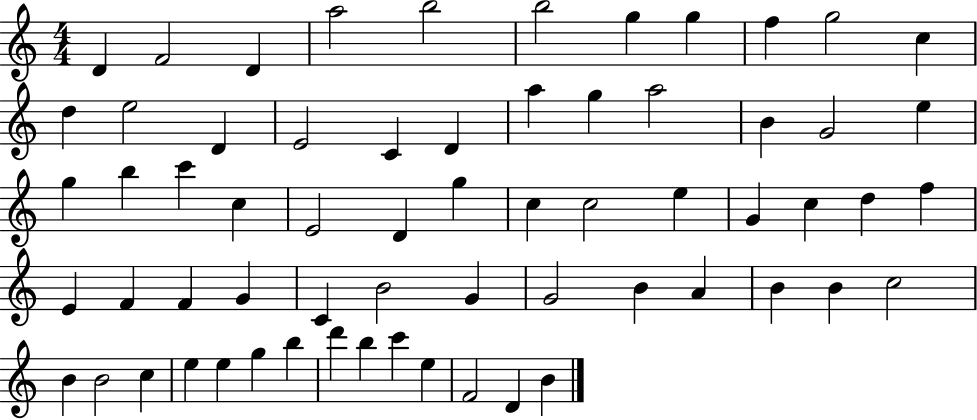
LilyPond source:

{
  \clef treble
  \numericTimeSignature
  \time 4/4
  \key c \major
  d'4 f'2 d'4 | a''2 b''2 | b''2 g''4 g''4 | f''4 g''2 c''4 | \break d''4 e''2 d'4 | e'2 c'4 d'4 | a''4 g''4 a''2 | b'4 g'2 e''4 | \break g''4 b''4 c'''4 c''4 | e'2 d'4 g''4 | c''4 c''2 e''4 | g'4 c''4 d''4 f''4 | \break e'4 f'4 f'4 g'4 | c'4 b'2 g'4 | g'2 b'4 a'4 | b'4 b'4 c''2 | \break b'4 b'2 c''4 | e''4 e''4 g''4 b''4 | d'''4 b''4 c'''4 e''4 | f'2 d'4 b'4 | \break \bar "|."
}